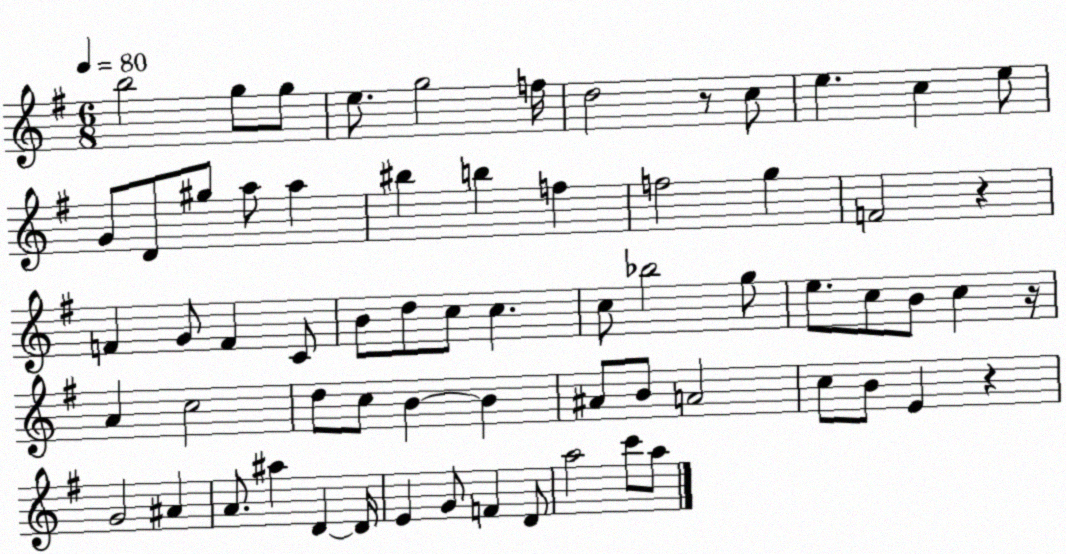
X:1
T:
M:6/8
L:1/8
Q:1/4=80
K:G
b4 g g | e3/2 g4 =f/2 | d4 z c | e3 c2 e |
G D ^g a a2 | ^b2 =b2 =f2 | =f4 g2 | =F4 z2 |
=F2 G =F2 C | B d c c3 | c _b4 g | e3/2 c B c2 z/2 |
A2 c4 | d c B2- B2 | ^A B =A4 | c B E2 z2 |
G4 ^A2 | A3/2 ^a2 D2- D/2 | E2 G =F2 D | a4 c' a |]